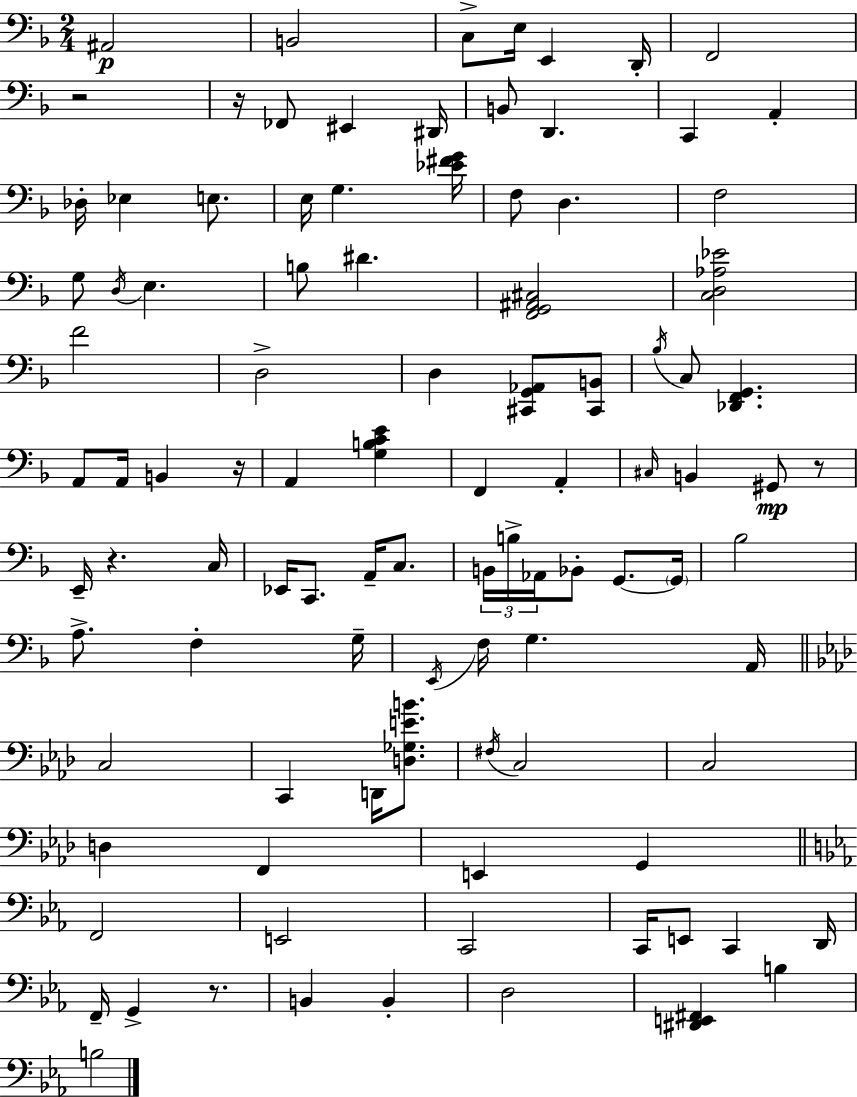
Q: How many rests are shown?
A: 6